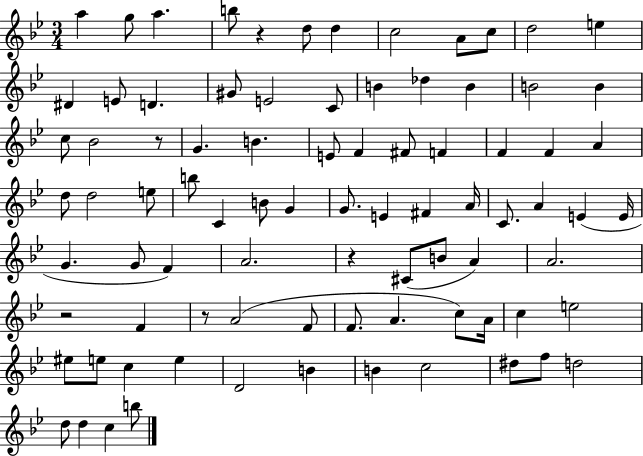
{
  \clef treble
  \numericTimeSignature
  \time 3/4
  \key bes \major
  a''4 g''8 a''4. | b''8 r4 d''8 d''4 | c''2 a'8 c''8 | d''2 e''4 | \break dis'4 e'8 d'4. | gis'8 e'2 c'8 | b'4 des''4 b'4 | b'2 b'4 | \break c''8 bes'2 r8 | g'4. b'4. | e'8 f'4 fis'8 f'4 | f'4 f'4 a'4 | \break d''8 d''2 e''8 | b''8 c'4 b'8 g'4 | g'8. e'4 fis'4 a'16 | c'8. a'4 e'4( e'16 | \break g'4. g'8 f'4) | a'2. | r4 cis'8( b'8 a'4) | a'2. | \break r2 f'4 | r8 a'2( f'8 | f'8. a'4. c''8) a'16 | c''4 e''2 | \break eis''8 e''8 c''4 e''4 | d'2 b'4 | b'4 c''2 | dis''8 f''8 d''2 | \break d''8 d''4 c''4 b''8 | \bar "|."
}